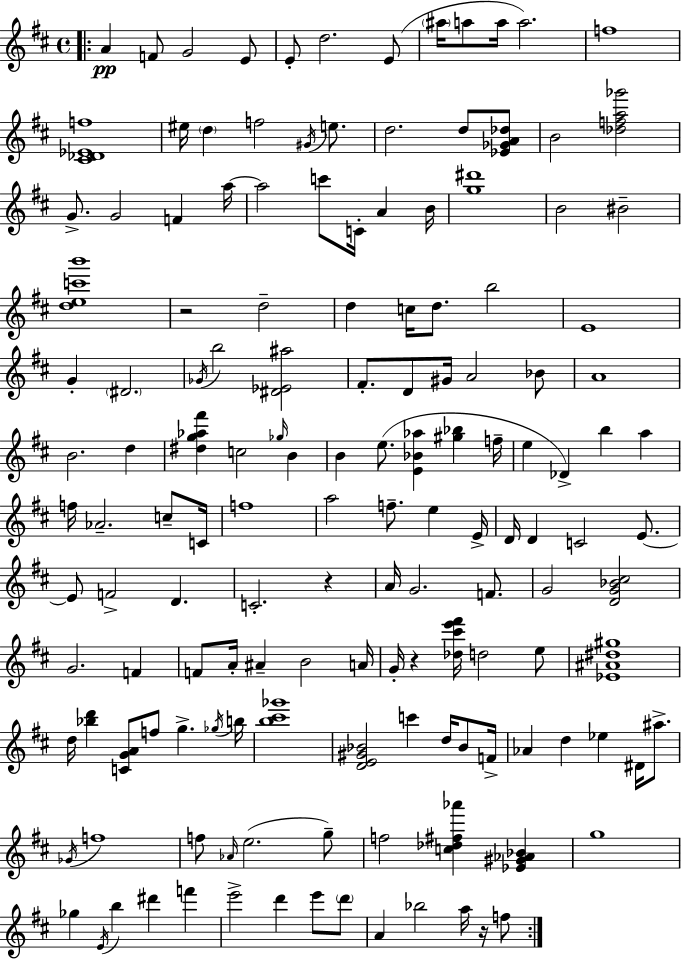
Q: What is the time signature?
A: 4/4